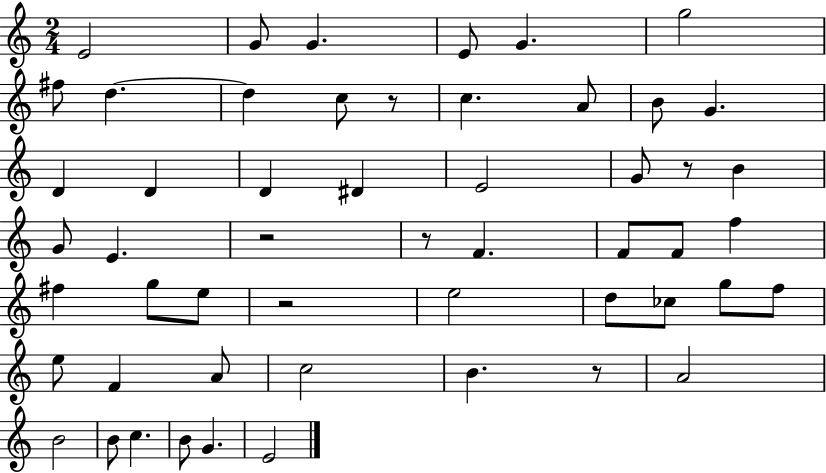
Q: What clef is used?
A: treble